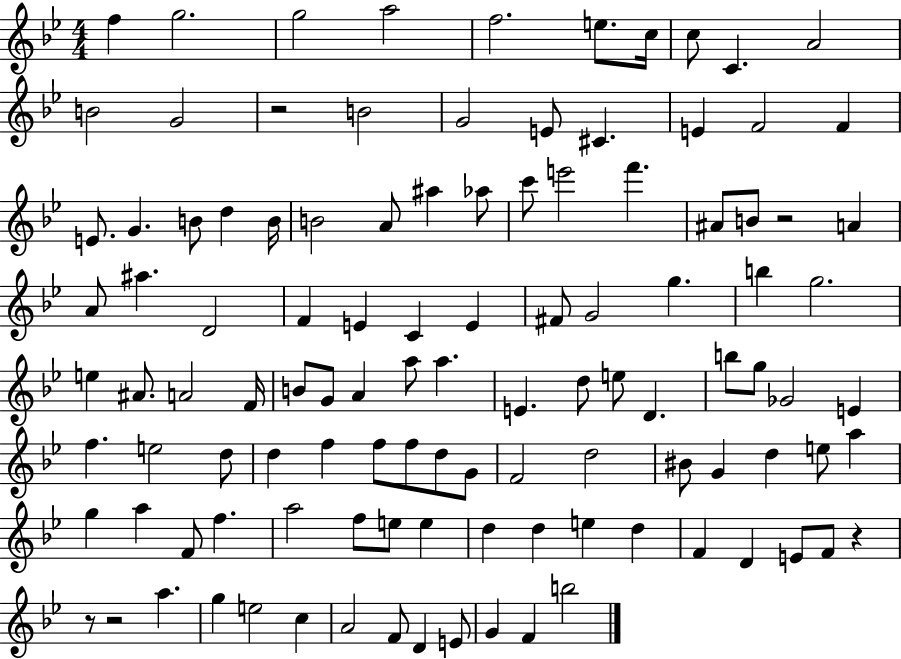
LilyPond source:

{
  \clef treble
  \numericTimeSignature
  \time 4/4
  \key bes \major
  f''4 g''2. | g''2 a''2 | f''2. e''8. c''16 | c''8 c'4. a'2 | \break b'2 g'2 | r2 b'2 | g'2 e'8 cis'4. | e'4 f'2 f'4 | \break e'8. g'4. b'8 d''4 b'16 | b'2 a'8 ais''4 aes''8 | c'''8 e'''2 f'''4. | ais'8 b'8 r2 a'4 | \break a'8 ais''4. d'2 | f'4 e'4 c'4 e'4 | fis'8 g'2 g''4. | b''4 g''2. | \break e''4 ais'8. a'2 f'16 | b'8 g'8 a'4 a''8 a''4. | e'4. d''8 e''8 d'4. | b''8 g''8 ges'2 e'4 | \break f''4. e''2 d''8 | d''4 f''4 f''8 f''8 d''8 g'8 | f'2 d''2 | bis'8 g'4 d''4 e''8 a''4 | \break g''4 a''4 f'8 f''4. | a''2 f''8 e''8 e''4 | d''4 d''4 e''4 d''4 | f'4 d'4 e'8 f'8 r4 | \break r8 r2 a''4. | g''4 e''2 c''4 | a'2 f'8 d'4 e'8 | g'4 f'4 b''2 | \break \bar "|."
}